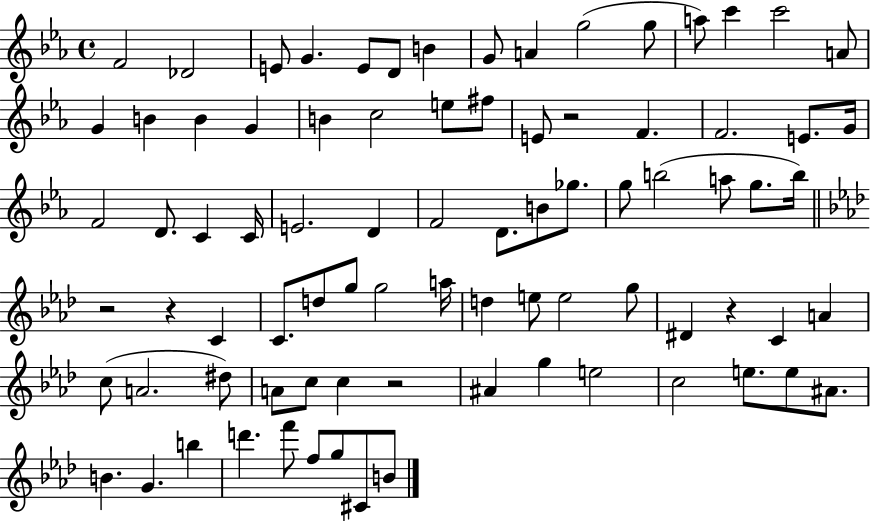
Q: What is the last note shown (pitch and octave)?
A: B4